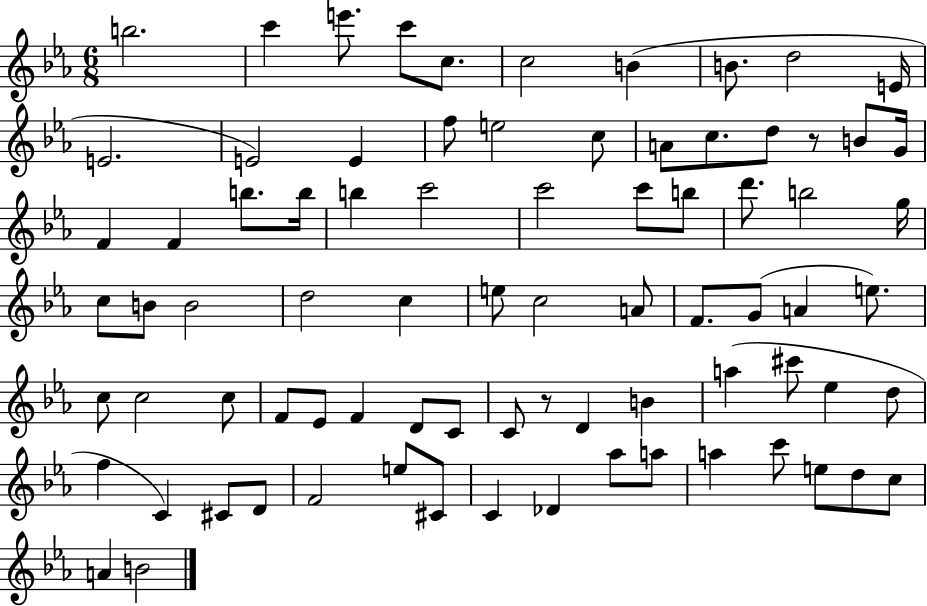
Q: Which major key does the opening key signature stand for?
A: Eb major